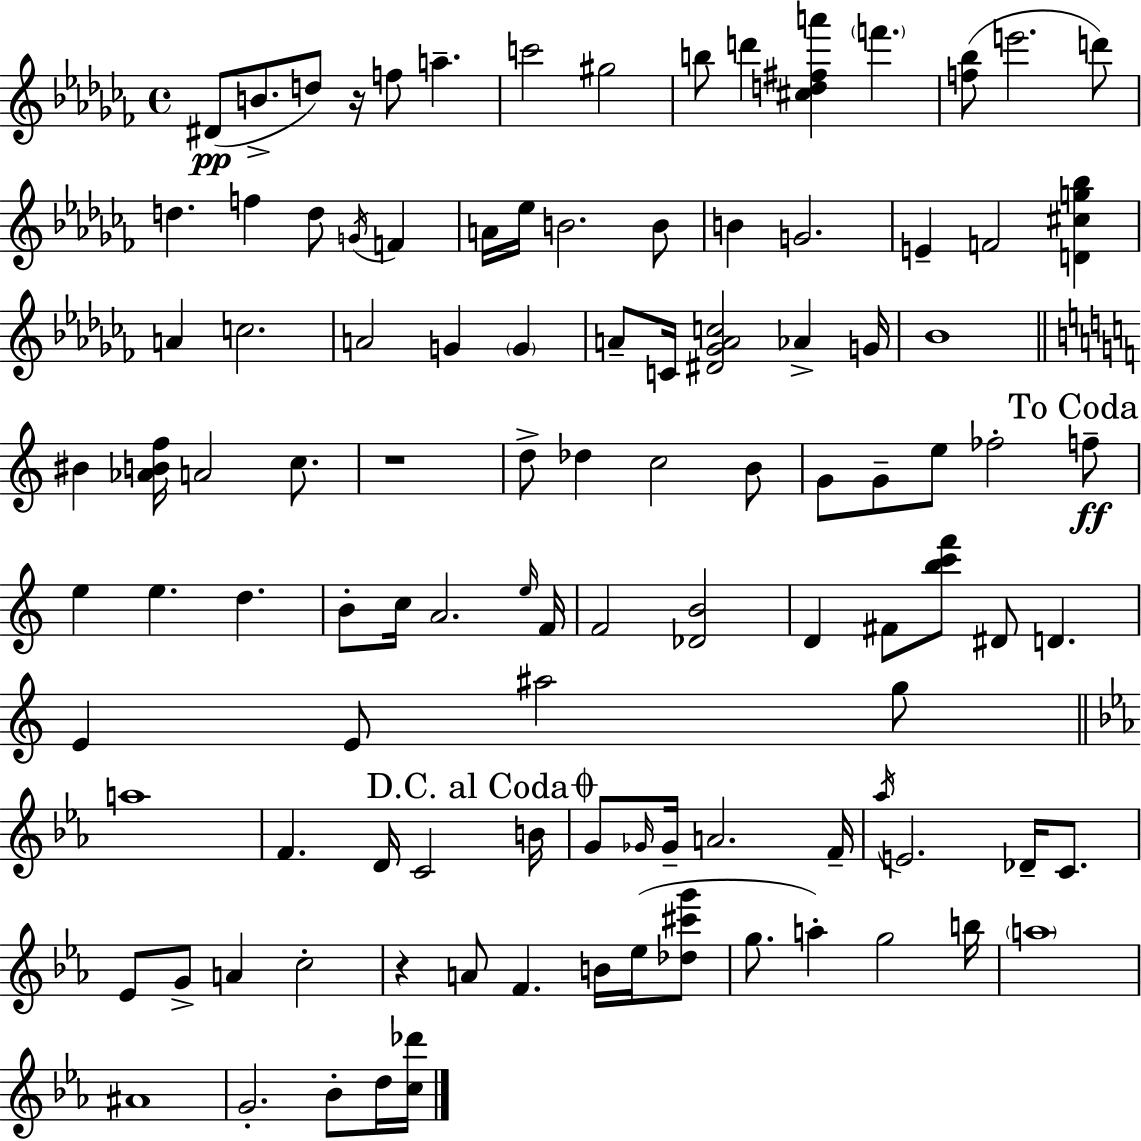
{
  \clef treble
  \time 4/4
  \defaultTimeSignature
  \key aes \minor
  dis'8(\pp b'8.-> d''8) r16 f''8 a''4.-- | c'''2 gis''2 | b''8 d'''4 <cis'' d'' fis'' a'''>4 \parenthesize f'''4. | <f'' bes''>8( e'''2. d'''8) | \break d''4. f''4 d''8 \acciaccatura { g'16 } f'4 | a'16 ees''16 b'2. b'8 | b'4 g'2. | e'4-- f'2 <d' cis'' g'' bes''>4 | \break a'4 c''2. | a'2 g'4 \parenthesize g'4 | a'8-- c'16 <dis' ges' a' c''>2 aes'4-> g'16 | bes'1 | \break \bar "||" \break \key c \major bis'4 <aes' b' f''>16 a'2 c''8. | r1 | d''8-> des''4 c''2 b'8 | g'8 g'8-- e''8 fes''2-. f''8--\ff | \break \once \override Score.RehearsalMark.break-visibility = #begin-of-line-invisible \once \override Score.RehearsalMark.self-alignment-X = #RIGHT \mark "To Coda" e''4 e''4. d''4. | b'8-. c''16 a'2. \grace { e''16 } f'16 | f'2 <des' b'>2 | d'4 fis'8 <b'' c''' f'''>8 dis'8 d'4. | \break e'4 e'8 ais''2 g''8 | \bar "||" \break \key ees \major a''1 | f'4. d'16 c'2 b'16 | \once \override Score.RehearsalMark.break-visibility = #begin-of-line-invisible \once \override Score.RehearsalMark.self-alignment-X = #RIGHT \mark "D.C. al Coda" <>^\markup { \musicglyph "scripts.coda" } g'8 \grace { ges'16 } ges'16-- a'2. f'16-- | \acciaccatura { aes''16 } e'2. des'16-- c'8. | \break ees'8 g'8-> a'4 c''2-. | r4 a'8 f'4. b'16 ees''16( <des'' cis''' g'''>8 | g''8. a''4-.) g''2 b''16 | \parenthesize a''1 | \break ais'1 | g'2.-. bes'8-. d''16 <c'' des'''>16 | \bar "|."
}